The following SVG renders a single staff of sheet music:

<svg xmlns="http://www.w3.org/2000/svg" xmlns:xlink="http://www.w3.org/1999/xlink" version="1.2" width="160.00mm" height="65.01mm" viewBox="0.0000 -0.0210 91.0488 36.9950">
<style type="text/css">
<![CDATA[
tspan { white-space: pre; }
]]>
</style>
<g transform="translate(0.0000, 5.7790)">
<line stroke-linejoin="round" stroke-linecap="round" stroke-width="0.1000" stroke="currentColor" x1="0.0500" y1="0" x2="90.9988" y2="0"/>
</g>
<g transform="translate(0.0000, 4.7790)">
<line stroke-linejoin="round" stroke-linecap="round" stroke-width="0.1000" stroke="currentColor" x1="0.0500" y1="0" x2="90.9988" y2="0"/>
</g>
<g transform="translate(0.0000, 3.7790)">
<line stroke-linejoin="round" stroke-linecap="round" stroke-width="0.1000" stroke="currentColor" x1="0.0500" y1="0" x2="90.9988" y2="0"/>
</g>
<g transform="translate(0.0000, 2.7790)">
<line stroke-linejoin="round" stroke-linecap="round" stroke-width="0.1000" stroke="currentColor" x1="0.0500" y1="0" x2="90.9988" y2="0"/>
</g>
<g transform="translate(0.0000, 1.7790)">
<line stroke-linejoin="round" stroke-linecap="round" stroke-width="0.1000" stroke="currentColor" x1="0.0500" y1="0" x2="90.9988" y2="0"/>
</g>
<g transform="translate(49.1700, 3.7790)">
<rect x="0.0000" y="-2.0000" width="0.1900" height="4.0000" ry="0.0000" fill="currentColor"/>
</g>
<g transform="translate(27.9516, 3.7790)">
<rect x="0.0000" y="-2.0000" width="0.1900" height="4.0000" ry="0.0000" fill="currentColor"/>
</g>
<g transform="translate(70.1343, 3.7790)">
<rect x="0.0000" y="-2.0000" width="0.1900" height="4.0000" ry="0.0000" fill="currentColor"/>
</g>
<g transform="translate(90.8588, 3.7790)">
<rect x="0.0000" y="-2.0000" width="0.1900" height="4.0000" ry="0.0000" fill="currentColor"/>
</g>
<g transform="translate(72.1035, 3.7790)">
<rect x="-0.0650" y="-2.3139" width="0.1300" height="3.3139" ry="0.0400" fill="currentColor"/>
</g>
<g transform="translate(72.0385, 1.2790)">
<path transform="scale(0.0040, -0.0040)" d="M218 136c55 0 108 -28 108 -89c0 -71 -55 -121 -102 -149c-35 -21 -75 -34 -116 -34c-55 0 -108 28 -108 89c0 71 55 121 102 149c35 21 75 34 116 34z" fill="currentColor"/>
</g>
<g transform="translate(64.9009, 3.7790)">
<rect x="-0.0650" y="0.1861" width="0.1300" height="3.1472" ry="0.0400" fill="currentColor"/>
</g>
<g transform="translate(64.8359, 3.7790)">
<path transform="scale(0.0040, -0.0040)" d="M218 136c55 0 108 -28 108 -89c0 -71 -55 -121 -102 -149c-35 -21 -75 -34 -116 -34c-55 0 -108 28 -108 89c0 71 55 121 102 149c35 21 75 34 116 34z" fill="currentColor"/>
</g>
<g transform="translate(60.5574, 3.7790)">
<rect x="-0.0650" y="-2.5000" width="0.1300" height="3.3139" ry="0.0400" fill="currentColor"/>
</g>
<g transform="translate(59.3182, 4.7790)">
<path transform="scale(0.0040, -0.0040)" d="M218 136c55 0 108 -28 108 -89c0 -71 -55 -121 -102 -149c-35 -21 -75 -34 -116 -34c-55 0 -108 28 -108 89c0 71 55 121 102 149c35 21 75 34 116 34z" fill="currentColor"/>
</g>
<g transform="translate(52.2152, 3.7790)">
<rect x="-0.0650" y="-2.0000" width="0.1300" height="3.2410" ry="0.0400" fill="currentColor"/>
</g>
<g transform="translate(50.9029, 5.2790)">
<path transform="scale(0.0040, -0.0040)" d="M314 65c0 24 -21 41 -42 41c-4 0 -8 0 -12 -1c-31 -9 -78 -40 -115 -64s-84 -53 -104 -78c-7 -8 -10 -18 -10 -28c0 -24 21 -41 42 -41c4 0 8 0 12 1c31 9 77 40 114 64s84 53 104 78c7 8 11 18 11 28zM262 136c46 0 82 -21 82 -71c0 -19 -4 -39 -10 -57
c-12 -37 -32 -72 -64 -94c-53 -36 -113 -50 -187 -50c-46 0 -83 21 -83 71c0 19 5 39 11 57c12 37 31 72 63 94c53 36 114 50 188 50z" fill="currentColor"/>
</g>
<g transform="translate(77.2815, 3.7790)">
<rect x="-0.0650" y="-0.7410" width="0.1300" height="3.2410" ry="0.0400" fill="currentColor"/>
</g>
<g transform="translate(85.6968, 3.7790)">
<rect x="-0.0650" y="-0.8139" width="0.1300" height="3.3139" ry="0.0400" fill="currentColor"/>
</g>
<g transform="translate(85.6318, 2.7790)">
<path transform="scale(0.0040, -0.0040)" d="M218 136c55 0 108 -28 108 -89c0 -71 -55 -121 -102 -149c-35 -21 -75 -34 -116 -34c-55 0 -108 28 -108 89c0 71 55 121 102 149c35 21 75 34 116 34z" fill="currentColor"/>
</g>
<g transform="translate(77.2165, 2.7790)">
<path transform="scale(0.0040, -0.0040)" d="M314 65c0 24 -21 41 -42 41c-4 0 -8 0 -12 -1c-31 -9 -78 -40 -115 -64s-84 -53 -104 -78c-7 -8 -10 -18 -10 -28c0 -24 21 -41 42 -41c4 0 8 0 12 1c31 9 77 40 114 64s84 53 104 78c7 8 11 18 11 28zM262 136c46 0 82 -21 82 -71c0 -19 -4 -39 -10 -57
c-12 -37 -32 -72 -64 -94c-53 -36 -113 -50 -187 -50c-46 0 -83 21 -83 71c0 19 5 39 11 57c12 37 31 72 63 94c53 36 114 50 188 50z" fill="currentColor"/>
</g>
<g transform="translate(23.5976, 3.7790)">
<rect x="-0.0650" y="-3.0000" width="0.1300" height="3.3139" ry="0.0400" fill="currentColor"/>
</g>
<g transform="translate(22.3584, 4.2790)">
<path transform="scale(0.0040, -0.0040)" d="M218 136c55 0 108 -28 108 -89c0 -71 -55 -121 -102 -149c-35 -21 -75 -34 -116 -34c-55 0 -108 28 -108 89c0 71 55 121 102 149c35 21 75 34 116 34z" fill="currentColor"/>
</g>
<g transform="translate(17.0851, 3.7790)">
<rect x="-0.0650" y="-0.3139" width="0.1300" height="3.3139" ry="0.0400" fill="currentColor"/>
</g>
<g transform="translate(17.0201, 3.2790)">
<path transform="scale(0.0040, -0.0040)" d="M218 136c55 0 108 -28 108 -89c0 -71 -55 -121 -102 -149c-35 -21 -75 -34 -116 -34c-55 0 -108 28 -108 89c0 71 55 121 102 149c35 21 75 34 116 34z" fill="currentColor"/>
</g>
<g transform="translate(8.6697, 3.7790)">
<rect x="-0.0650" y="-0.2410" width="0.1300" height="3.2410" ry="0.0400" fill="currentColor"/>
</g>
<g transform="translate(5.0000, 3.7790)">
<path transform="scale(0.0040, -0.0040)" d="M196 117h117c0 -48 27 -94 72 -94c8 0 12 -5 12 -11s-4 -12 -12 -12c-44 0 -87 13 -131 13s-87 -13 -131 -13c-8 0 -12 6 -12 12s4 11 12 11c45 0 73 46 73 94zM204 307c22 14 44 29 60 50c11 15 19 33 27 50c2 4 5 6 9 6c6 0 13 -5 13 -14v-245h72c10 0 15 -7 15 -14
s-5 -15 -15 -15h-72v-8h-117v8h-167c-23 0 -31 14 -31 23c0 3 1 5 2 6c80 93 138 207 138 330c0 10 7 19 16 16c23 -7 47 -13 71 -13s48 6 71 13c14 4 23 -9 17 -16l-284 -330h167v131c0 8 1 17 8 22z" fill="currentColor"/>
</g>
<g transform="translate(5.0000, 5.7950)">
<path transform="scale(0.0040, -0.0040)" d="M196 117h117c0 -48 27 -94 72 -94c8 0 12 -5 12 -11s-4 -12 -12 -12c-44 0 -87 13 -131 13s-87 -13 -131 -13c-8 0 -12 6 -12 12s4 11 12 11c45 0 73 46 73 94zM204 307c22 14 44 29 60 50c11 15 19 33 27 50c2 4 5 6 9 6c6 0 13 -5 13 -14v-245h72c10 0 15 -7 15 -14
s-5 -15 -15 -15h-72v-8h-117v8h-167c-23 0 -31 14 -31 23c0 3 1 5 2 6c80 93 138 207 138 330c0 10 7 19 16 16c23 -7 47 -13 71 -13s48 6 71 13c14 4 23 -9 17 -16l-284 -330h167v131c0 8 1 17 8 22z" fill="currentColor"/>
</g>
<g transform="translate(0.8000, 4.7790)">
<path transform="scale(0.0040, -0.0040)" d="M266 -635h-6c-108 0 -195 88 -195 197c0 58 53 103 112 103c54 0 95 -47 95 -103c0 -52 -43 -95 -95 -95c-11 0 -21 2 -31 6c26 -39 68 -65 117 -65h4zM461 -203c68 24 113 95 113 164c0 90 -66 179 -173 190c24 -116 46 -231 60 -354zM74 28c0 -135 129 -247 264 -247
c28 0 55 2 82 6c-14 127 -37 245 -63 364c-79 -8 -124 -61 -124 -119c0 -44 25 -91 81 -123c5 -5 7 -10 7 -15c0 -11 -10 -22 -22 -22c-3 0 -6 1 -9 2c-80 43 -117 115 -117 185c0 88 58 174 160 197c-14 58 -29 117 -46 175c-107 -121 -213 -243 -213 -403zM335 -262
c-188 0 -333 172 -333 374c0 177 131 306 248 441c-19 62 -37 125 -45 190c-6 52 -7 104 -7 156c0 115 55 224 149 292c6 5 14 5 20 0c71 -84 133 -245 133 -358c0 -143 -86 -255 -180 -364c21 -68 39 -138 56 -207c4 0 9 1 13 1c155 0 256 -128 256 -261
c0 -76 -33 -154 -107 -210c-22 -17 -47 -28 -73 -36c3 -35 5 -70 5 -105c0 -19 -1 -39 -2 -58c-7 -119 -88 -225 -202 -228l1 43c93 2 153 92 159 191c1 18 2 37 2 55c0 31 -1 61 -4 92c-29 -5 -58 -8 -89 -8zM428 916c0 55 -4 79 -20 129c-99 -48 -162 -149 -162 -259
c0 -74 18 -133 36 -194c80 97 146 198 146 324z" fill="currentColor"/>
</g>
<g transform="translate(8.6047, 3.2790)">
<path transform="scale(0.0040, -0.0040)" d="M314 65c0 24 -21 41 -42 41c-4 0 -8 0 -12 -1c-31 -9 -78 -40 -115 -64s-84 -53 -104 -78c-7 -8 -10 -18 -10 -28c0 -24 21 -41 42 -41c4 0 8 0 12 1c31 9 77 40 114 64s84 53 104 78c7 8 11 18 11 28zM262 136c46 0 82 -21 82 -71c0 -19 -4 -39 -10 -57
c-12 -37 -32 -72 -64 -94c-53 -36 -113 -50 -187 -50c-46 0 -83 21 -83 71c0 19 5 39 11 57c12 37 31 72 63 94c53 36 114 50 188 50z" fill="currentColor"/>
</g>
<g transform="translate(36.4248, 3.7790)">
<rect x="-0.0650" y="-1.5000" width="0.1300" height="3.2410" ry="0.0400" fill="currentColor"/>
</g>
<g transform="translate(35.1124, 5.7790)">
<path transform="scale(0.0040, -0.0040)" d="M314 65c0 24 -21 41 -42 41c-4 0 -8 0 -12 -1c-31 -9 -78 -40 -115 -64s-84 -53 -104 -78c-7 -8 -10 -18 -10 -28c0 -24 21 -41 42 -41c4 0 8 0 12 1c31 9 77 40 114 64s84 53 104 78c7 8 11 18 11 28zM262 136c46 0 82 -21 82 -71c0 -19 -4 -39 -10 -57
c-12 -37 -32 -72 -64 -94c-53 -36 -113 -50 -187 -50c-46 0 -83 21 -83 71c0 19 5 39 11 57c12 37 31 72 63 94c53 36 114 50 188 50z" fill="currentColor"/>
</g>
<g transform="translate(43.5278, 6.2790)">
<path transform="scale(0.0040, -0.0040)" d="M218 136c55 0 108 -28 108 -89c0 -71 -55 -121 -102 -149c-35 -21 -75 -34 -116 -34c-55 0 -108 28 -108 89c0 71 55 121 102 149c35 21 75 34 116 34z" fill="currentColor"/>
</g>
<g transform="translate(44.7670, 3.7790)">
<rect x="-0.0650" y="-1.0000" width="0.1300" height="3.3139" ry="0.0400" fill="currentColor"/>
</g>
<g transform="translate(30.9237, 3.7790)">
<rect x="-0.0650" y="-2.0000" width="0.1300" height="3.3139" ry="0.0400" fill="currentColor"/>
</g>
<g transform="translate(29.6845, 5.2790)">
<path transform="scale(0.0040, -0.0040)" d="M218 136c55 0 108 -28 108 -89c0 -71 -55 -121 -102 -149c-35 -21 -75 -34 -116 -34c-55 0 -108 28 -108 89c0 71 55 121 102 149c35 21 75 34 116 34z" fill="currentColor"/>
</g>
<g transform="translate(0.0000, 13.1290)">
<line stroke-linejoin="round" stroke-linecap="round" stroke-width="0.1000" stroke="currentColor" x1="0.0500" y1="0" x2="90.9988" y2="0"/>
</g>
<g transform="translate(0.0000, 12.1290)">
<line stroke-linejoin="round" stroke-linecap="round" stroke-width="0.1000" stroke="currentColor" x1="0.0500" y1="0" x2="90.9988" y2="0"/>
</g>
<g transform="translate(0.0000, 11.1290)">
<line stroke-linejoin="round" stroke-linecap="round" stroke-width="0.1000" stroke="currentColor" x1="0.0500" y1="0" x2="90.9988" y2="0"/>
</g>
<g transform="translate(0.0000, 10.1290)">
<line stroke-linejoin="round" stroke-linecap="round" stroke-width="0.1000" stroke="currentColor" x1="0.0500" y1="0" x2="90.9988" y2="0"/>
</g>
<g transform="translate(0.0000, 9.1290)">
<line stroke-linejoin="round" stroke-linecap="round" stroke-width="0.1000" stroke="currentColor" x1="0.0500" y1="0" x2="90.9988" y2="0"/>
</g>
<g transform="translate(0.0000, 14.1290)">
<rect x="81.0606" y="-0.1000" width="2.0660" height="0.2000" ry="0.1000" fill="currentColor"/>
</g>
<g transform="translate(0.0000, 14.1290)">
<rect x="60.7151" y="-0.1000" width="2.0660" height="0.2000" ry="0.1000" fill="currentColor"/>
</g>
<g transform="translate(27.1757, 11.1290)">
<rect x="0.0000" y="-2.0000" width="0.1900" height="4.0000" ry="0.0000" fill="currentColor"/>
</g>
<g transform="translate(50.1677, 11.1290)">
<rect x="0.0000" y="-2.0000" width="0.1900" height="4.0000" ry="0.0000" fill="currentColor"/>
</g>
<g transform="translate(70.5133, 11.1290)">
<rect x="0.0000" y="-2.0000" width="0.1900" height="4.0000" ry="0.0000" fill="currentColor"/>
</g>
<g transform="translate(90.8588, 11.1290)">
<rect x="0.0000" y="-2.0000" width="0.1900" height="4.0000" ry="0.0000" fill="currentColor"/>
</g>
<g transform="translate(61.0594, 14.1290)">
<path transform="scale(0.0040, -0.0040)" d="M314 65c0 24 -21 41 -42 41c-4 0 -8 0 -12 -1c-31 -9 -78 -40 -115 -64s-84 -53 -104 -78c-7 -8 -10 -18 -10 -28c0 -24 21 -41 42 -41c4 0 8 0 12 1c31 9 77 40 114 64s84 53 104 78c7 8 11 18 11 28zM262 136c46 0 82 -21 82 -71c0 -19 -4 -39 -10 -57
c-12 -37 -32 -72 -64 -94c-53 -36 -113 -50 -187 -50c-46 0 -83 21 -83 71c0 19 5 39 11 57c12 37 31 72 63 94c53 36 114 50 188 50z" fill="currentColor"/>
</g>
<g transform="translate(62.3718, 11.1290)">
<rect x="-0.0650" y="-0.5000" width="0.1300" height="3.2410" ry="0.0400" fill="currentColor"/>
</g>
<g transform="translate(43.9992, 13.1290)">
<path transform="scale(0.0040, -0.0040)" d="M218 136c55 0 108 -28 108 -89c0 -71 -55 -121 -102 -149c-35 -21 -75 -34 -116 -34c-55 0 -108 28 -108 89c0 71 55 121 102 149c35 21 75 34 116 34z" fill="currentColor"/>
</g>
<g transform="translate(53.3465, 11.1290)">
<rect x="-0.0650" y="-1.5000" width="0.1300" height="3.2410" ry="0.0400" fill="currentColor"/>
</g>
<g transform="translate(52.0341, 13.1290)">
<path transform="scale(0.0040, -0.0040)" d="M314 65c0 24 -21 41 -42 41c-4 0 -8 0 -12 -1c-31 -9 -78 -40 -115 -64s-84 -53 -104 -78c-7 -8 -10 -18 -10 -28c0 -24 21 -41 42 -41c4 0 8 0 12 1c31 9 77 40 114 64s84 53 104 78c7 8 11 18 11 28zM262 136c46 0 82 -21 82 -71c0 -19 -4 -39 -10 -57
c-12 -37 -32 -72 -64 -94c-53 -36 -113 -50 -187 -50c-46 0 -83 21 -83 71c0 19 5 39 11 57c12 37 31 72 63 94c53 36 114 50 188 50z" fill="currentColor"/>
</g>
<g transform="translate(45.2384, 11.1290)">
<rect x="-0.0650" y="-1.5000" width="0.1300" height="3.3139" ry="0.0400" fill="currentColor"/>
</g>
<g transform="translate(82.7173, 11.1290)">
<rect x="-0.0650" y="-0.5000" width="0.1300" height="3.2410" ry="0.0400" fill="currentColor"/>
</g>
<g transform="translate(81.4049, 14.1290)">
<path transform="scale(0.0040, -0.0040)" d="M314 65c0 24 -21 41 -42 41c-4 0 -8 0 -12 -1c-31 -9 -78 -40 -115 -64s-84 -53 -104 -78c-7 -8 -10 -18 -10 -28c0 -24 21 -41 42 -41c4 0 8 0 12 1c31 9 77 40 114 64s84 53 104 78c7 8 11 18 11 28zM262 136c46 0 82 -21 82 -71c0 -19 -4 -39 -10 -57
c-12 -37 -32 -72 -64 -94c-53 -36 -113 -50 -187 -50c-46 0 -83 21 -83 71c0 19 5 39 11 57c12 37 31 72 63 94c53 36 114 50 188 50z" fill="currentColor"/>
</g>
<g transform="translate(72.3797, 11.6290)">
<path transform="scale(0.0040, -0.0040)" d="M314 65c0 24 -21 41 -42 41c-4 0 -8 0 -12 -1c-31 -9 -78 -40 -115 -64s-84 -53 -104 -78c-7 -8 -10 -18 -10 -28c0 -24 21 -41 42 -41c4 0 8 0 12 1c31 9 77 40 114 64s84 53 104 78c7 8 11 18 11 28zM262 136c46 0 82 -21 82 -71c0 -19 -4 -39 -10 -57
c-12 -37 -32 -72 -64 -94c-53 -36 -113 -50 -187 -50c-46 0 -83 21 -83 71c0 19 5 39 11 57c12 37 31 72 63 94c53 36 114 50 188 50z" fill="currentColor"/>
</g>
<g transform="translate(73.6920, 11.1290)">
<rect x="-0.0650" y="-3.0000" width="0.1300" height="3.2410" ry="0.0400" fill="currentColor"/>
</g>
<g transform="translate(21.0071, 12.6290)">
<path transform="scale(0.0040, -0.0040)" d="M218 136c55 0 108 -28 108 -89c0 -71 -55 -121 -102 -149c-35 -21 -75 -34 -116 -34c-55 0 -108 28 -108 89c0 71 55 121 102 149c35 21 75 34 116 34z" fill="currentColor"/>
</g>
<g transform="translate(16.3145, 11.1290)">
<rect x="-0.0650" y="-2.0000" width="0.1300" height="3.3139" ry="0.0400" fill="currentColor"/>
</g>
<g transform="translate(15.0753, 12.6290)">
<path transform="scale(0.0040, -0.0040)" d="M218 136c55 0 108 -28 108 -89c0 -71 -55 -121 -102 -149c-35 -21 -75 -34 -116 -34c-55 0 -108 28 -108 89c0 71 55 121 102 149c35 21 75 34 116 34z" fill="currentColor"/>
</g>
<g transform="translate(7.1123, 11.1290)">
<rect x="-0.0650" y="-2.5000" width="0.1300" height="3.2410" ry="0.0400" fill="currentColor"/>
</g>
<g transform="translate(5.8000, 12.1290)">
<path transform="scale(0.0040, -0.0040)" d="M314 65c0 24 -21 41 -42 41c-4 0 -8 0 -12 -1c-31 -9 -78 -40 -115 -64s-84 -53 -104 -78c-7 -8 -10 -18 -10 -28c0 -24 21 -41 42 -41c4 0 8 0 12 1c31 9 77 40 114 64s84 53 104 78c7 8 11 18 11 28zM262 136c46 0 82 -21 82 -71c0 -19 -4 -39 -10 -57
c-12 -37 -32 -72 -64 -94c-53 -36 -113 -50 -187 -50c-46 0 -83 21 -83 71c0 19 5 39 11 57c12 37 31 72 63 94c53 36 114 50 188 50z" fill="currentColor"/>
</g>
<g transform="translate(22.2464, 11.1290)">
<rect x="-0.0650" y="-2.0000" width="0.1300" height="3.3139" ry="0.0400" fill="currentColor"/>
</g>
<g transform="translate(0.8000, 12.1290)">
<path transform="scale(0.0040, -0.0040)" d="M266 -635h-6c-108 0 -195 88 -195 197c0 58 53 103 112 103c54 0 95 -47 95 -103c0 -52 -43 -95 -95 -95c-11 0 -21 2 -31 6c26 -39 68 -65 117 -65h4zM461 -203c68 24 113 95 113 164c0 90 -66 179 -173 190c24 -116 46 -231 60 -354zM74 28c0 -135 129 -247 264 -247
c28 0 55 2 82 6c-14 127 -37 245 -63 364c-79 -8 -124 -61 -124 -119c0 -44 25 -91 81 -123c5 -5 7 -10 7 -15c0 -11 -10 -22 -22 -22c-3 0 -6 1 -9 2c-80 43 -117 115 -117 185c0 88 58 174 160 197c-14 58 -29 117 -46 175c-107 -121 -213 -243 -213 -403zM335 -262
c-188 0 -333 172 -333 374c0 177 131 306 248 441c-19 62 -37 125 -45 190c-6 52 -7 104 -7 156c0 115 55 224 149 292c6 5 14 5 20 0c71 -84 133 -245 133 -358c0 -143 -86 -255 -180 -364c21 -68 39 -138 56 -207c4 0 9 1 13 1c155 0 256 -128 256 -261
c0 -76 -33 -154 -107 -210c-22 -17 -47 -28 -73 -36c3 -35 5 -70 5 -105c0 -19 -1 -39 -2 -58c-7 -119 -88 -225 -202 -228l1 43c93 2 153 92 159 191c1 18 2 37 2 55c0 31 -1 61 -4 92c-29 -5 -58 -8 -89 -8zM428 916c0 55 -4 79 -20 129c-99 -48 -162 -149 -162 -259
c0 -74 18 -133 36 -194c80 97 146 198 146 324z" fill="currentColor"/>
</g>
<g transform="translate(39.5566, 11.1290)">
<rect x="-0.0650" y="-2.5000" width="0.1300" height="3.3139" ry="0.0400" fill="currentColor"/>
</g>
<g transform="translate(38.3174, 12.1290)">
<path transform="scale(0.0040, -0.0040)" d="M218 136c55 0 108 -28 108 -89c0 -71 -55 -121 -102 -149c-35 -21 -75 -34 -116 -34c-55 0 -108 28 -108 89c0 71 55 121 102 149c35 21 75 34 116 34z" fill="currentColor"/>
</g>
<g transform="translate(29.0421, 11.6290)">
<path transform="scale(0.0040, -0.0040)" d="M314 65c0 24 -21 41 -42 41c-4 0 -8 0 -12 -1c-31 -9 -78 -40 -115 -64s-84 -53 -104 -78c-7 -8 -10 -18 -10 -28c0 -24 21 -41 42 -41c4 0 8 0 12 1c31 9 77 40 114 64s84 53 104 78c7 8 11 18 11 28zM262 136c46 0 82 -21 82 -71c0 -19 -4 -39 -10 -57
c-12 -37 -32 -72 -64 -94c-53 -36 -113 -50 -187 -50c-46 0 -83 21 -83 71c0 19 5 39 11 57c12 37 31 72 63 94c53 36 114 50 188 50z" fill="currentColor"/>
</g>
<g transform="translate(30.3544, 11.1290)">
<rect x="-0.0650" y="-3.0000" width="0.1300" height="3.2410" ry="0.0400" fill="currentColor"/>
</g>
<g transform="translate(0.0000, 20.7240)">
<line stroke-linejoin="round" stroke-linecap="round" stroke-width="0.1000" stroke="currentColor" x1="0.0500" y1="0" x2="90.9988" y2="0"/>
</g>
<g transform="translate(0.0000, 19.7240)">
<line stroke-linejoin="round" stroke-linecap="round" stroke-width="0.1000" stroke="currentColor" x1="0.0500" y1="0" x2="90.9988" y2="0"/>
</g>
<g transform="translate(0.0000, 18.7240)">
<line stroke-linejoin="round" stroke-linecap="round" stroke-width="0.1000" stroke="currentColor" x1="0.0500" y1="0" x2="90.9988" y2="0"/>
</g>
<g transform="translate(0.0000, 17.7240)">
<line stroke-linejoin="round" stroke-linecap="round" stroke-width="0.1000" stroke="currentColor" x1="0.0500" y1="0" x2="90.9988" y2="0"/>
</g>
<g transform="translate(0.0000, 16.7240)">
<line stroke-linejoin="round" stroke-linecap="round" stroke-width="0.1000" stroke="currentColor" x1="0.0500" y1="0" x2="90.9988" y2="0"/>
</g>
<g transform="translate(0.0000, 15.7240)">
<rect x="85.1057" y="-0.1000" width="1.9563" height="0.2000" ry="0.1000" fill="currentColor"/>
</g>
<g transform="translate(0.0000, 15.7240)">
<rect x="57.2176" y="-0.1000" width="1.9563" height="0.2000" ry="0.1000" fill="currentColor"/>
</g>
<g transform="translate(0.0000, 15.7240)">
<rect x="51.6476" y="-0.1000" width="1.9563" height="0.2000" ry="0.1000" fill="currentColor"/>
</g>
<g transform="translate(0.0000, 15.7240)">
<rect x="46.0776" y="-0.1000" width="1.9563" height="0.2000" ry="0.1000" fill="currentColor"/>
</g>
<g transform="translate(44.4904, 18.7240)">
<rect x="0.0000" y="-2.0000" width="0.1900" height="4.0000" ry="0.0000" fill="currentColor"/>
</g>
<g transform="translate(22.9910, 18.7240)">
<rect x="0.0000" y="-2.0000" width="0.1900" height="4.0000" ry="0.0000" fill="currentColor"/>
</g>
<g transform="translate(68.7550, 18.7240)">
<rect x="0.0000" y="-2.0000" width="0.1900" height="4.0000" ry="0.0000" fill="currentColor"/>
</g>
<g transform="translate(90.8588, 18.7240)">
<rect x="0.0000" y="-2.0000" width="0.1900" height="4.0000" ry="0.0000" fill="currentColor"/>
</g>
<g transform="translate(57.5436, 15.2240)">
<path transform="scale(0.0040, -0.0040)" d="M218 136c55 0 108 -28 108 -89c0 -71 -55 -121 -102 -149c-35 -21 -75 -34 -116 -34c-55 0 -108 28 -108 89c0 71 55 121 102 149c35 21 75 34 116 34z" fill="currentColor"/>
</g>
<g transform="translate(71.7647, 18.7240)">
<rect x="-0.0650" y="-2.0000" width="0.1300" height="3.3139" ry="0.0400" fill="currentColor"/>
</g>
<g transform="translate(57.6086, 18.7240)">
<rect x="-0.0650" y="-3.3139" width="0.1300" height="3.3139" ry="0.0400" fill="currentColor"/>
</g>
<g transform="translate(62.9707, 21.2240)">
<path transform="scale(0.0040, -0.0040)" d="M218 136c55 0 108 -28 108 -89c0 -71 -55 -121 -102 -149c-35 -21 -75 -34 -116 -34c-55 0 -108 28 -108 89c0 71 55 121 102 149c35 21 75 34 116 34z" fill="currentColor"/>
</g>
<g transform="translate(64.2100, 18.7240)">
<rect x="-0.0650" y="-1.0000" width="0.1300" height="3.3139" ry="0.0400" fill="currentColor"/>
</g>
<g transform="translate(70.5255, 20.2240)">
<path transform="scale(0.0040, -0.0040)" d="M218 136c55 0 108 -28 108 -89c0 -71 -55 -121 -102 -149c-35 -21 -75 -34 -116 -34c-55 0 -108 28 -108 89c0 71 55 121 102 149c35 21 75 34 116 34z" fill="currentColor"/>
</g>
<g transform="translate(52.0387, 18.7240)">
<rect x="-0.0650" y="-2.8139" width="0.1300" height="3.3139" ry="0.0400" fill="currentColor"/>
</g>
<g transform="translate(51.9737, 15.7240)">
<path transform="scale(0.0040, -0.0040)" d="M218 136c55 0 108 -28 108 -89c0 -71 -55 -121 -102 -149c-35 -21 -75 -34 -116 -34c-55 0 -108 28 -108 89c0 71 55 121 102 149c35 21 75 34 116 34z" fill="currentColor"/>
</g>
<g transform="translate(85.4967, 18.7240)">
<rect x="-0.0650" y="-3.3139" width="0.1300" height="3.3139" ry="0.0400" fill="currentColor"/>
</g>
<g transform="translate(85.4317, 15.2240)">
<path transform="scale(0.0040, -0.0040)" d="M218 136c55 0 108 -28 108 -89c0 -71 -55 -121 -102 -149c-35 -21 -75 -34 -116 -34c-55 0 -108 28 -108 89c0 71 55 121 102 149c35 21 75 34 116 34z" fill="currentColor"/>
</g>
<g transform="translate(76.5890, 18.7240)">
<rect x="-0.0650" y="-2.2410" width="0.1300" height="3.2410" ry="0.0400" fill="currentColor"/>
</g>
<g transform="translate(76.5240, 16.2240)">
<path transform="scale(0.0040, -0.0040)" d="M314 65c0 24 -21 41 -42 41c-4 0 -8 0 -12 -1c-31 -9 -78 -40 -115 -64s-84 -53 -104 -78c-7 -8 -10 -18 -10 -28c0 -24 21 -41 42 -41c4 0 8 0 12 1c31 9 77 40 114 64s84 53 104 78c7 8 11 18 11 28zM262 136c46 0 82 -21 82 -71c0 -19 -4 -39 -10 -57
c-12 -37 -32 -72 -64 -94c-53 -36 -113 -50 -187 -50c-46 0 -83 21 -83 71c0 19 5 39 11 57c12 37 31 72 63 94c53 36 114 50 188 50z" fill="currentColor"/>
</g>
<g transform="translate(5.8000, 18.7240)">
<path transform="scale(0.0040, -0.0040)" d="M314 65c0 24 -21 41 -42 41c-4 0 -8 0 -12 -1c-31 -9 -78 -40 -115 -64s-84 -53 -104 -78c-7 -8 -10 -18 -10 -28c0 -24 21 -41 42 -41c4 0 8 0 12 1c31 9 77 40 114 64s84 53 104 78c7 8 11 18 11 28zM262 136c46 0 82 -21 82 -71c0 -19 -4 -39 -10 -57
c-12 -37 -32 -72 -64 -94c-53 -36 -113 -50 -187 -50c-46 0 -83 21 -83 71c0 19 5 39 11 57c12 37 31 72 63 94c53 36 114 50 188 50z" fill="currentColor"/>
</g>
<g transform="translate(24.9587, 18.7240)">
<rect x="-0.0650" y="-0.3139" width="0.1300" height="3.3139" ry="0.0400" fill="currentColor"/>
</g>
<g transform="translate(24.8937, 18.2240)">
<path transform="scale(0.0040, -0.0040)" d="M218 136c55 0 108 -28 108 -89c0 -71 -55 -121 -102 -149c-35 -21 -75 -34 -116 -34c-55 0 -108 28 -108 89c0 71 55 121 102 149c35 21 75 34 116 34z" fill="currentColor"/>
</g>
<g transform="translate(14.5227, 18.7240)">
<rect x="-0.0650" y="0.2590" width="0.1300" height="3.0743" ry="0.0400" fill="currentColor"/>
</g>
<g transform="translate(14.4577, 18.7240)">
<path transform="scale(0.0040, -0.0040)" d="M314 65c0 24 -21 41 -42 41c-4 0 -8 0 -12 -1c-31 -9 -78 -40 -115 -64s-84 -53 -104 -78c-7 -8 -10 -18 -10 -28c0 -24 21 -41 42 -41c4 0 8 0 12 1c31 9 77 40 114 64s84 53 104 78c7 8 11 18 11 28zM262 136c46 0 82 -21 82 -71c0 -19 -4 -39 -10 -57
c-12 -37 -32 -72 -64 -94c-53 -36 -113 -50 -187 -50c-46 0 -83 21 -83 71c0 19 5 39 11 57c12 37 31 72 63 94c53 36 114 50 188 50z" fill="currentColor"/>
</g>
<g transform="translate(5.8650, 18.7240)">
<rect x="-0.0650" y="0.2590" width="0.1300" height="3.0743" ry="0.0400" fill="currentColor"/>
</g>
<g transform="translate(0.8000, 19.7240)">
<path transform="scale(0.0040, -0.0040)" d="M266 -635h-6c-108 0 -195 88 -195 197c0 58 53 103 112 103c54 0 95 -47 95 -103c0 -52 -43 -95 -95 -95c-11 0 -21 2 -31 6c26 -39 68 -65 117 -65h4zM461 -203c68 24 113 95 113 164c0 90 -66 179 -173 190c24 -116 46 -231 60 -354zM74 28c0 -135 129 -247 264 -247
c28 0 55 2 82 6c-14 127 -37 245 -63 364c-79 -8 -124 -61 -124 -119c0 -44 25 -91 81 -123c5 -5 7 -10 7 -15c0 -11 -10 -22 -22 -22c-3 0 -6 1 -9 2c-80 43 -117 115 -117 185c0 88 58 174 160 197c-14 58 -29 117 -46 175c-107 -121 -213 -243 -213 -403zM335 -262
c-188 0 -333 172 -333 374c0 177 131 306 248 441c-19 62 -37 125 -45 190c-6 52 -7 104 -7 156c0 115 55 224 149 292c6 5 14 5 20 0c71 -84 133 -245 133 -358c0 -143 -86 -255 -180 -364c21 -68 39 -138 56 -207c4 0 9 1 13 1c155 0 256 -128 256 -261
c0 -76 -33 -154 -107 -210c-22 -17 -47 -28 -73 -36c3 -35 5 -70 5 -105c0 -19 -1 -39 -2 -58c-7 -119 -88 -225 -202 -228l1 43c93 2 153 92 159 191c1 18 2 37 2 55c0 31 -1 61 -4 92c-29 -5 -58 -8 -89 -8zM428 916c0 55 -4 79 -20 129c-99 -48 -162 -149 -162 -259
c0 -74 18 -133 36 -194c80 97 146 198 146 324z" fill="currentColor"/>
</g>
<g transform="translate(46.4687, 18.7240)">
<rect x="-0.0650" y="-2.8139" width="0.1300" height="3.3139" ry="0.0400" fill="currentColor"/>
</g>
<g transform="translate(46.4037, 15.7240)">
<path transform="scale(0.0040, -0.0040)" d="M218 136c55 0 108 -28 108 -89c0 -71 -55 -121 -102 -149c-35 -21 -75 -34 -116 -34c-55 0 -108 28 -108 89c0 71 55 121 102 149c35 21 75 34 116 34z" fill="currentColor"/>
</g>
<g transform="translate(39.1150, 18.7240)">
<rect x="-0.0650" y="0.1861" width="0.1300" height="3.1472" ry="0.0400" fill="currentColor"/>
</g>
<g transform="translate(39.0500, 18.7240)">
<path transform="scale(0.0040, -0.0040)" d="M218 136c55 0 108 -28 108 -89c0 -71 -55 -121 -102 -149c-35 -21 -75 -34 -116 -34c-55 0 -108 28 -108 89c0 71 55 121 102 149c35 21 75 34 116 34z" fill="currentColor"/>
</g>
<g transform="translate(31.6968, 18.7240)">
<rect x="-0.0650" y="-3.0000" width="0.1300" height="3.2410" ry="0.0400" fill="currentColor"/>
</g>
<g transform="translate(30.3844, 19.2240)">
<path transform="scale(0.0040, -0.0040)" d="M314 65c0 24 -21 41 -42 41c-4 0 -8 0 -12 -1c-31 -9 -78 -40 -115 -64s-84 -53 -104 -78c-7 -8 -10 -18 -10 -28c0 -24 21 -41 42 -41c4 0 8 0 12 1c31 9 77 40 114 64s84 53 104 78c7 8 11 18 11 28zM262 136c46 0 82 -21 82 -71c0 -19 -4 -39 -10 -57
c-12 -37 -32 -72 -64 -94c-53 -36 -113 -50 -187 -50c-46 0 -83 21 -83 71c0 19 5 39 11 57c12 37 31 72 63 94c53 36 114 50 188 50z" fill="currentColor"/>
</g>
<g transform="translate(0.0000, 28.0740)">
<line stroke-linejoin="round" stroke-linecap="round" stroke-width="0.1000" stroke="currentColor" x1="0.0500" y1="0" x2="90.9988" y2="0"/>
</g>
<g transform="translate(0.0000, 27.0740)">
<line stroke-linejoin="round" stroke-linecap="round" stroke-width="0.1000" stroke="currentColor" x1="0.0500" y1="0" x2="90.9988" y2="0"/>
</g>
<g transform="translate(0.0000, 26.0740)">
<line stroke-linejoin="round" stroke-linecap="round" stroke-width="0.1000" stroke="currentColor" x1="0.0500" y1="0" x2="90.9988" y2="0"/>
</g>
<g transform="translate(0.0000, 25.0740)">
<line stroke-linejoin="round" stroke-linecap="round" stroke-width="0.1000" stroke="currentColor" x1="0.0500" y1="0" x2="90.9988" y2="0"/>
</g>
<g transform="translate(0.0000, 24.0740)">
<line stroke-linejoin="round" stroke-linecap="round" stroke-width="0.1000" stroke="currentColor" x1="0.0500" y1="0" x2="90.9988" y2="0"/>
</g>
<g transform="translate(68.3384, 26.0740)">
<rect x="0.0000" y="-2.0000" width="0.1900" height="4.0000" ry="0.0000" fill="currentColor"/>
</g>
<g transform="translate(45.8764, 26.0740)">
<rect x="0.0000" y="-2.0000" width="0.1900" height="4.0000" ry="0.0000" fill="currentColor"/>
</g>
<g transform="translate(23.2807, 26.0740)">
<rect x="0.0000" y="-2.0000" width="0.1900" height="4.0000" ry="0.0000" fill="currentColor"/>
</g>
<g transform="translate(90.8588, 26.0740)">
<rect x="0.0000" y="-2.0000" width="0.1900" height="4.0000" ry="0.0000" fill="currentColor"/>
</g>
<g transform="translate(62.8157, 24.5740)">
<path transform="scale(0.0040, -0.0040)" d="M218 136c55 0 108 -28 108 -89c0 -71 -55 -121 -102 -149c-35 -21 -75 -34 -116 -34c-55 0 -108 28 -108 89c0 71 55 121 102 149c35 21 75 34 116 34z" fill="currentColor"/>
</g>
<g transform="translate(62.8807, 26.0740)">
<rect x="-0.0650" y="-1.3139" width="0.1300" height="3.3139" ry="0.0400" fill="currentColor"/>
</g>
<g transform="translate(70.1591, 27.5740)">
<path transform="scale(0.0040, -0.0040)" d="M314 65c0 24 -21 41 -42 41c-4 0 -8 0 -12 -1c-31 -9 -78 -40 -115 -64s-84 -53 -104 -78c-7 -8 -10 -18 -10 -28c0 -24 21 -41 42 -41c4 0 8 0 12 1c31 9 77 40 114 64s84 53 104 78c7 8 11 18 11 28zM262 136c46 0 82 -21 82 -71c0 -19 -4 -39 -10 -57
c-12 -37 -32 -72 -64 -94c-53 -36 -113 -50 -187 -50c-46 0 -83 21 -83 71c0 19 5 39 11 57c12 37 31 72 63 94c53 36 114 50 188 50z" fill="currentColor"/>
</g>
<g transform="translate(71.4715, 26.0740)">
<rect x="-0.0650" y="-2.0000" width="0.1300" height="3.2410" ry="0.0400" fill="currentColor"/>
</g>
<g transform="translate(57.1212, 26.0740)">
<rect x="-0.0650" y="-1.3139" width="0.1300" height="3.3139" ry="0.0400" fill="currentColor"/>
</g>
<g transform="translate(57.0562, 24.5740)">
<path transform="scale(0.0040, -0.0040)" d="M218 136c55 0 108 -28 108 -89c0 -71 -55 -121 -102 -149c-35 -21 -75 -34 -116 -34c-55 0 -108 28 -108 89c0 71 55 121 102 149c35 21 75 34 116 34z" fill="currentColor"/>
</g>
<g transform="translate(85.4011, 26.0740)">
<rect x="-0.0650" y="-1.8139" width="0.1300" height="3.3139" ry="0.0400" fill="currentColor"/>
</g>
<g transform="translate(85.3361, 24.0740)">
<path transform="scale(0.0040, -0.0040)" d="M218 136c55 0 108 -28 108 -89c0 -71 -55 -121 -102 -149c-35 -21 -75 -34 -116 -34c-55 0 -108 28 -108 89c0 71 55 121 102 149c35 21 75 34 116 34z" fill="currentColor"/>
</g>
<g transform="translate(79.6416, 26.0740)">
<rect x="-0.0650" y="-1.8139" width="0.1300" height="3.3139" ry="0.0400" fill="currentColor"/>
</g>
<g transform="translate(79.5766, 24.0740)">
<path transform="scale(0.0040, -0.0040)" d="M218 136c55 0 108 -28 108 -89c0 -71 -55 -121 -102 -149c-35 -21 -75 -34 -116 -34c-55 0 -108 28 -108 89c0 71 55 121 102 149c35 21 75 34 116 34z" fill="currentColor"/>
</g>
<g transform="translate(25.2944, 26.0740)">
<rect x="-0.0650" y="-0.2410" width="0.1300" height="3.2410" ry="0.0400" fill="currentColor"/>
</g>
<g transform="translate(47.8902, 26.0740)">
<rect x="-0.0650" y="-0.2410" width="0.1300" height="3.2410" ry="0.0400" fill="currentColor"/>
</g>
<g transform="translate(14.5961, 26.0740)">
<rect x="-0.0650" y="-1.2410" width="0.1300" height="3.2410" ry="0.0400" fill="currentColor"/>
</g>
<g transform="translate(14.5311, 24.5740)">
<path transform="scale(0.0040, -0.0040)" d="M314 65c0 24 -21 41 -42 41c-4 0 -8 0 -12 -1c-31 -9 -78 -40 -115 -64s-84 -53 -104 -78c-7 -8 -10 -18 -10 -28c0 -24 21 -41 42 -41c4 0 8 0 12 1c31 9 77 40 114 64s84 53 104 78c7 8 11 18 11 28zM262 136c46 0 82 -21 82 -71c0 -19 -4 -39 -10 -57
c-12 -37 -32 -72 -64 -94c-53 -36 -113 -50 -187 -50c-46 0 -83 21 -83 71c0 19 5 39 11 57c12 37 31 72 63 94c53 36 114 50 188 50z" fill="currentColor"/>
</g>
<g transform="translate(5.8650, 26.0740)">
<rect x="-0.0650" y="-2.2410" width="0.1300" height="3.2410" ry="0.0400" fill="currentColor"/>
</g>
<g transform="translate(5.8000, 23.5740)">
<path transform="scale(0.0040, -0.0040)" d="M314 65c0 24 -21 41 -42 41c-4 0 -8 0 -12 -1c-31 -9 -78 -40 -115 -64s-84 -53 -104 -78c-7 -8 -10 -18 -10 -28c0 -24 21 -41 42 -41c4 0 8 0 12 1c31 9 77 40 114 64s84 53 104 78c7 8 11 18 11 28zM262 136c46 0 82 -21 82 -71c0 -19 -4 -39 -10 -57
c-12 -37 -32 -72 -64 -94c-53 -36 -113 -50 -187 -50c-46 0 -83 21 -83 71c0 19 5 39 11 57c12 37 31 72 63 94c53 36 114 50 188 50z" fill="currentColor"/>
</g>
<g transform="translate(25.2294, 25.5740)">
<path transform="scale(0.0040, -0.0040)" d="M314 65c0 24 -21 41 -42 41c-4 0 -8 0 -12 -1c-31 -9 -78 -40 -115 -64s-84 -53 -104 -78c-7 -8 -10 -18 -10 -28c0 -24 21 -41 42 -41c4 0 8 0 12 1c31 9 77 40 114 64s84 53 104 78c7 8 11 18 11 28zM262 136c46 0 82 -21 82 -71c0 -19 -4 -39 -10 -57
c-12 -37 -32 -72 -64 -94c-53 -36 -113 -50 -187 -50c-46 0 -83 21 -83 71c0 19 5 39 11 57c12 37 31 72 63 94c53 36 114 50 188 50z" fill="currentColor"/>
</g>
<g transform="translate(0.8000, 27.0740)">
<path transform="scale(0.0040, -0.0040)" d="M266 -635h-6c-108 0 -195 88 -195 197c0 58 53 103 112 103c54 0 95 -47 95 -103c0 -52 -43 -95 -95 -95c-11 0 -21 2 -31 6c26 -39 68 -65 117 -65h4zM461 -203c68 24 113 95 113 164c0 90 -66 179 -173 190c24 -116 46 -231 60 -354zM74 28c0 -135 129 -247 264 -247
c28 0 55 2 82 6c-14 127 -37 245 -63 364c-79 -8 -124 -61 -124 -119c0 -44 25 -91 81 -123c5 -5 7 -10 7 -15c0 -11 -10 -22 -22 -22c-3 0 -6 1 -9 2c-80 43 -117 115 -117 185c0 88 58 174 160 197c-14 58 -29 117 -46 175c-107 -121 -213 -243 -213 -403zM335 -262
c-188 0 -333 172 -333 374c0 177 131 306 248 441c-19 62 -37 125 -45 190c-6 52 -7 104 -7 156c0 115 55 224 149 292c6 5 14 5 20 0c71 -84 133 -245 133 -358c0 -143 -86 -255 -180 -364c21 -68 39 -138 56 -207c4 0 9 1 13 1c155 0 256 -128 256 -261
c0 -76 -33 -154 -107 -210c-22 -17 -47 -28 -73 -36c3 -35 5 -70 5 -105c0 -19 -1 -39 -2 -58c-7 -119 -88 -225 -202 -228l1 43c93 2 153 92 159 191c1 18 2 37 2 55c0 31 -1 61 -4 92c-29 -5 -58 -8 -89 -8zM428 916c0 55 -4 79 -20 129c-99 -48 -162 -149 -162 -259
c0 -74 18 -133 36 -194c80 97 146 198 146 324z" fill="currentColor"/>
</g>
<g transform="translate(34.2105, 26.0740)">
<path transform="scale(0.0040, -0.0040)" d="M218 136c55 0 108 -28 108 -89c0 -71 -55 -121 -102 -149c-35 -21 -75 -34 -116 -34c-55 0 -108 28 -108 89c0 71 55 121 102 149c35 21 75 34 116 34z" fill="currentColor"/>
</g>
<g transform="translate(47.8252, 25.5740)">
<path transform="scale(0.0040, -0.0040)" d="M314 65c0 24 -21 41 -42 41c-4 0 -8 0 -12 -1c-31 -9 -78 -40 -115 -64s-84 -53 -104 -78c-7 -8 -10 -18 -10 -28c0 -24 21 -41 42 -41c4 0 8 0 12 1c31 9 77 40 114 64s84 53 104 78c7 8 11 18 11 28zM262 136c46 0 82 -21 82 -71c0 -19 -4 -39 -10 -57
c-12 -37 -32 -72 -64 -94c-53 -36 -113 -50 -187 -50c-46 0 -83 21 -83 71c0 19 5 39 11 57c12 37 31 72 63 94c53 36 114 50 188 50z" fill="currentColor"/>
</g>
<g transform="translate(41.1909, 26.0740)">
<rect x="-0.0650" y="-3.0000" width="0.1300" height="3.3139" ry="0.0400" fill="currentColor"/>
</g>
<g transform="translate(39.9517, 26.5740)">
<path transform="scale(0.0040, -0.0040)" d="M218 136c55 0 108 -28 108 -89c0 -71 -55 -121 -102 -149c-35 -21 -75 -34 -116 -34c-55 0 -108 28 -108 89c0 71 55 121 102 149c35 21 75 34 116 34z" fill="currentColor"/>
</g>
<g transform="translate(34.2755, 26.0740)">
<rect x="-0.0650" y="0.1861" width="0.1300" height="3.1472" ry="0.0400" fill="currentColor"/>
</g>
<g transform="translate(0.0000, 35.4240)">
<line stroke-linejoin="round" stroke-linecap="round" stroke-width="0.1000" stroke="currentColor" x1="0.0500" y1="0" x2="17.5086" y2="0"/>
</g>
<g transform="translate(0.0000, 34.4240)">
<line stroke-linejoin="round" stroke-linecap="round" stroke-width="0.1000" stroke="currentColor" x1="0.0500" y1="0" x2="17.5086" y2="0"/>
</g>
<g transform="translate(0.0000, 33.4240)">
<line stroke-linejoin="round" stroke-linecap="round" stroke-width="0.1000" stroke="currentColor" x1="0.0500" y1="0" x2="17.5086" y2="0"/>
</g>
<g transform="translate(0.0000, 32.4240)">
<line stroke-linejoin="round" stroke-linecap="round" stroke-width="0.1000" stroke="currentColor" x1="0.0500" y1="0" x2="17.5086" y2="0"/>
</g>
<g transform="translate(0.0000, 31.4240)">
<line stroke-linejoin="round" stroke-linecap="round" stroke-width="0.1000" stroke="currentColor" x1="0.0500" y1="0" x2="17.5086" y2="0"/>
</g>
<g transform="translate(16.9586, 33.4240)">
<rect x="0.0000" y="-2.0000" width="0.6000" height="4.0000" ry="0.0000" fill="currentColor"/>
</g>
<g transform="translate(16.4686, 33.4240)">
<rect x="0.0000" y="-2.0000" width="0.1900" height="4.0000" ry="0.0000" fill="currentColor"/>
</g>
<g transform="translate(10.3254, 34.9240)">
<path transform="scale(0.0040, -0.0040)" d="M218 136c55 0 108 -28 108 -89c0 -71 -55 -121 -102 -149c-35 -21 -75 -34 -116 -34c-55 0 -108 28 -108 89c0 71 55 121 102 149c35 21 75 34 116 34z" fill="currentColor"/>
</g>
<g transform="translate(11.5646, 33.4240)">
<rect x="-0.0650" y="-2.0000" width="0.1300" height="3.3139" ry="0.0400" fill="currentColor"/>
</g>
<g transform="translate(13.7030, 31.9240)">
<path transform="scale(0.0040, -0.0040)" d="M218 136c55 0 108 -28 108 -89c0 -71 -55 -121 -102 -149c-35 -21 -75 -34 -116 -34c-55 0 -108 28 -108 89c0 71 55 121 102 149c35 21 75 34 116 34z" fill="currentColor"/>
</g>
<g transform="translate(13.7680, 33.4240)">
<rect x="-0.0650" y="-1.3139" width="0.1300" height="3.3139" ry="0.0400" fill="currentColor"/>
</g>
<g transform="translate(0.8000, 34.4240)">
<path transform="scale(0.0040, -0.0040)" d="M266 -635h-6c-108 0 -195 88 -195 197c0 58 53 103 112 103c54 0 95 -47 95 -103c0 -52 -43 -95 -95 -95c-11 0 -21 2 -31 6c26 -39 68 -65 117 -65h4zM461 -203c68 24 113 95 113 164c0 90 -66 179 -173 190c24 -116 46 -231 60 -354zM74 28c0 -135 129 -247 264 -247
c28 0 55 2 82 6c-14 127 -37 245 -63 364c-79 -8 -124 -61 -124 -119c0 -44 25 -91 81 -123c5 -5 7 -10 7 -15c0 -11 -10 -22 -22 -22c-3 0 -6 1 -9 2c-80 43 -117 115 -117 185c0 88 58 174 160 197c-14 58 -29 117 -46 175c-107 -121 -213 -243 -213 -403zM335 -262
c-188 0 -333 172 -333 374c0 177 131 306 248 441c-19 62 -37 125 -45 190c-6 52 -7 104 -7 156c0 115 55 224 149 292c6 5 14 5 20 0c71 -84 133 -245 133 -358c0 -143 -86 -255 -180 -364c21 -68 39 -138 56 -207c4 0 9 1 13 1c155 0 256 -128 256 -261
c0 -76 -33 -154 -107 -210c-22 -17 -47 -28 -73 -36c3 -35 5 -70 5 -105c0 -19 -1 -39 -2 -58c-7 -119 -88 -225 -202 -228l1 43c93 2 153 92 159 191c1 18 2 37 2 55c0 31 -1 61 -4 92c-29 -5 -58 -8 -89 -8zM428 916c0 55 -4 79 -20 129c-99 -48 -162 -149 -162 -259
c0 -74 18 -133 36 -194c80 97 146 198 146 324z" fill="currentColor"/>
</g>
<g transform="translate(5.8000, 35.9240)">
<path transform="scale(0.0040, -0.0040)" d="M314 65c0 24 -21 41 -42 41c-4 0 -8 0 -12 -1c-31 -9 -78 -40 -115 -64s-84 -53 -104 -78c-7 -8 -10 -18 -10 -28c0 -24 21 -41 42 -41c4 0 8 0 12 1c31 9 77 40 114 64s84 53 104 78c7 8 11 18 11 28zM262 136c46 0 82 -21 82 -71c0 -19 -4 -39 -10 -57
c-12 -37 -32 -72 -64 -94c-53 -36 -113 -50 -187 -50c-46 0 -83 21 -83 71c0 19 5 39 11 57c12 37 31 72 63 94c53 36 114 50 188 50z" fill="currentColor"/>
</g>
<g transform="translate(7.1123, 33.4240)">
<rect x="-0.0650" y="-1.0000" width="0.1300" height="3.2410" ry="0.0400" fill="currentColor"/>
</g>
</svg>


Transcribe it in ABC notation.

X:1
T:
M:4/4
L:1/8
K:C
c4 c2 A2 | F2 E4 D2 | F4 G2 B2 | g2 d4 d2 |
G4 F2 F2 | A4 G2 E2 | E4 C4 | A4 C4 |
B4 B4 | c2 A4 B2 | a2 a2 b2 D2 | F2 g4 b2 |
g4 e4 | c4 B2 A2 | c4 e2 e2 | F4 f2 f2 |
D4 F2 e2 |]